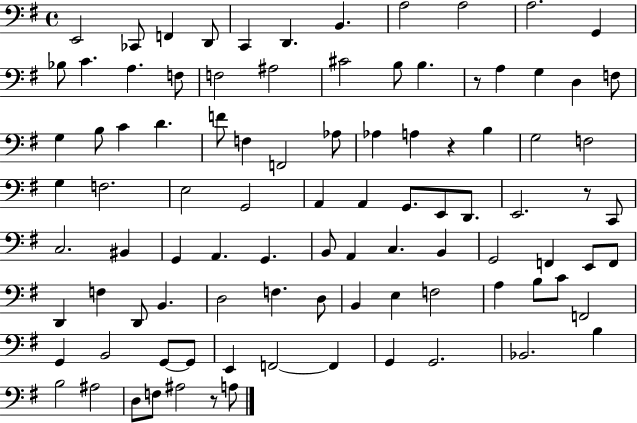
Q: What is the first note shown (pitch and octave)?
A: E2